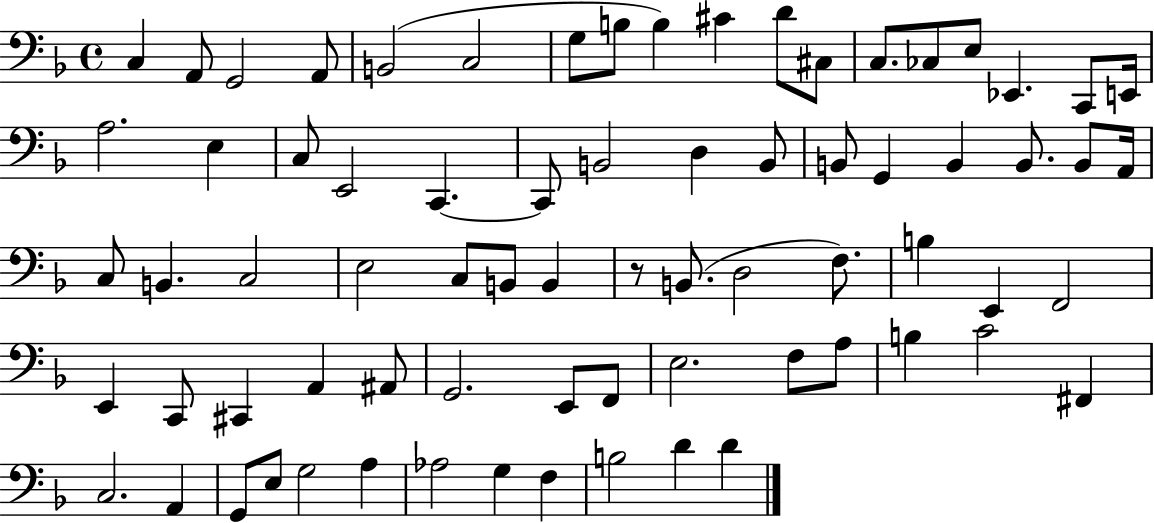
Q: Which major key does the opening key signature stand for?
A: F major